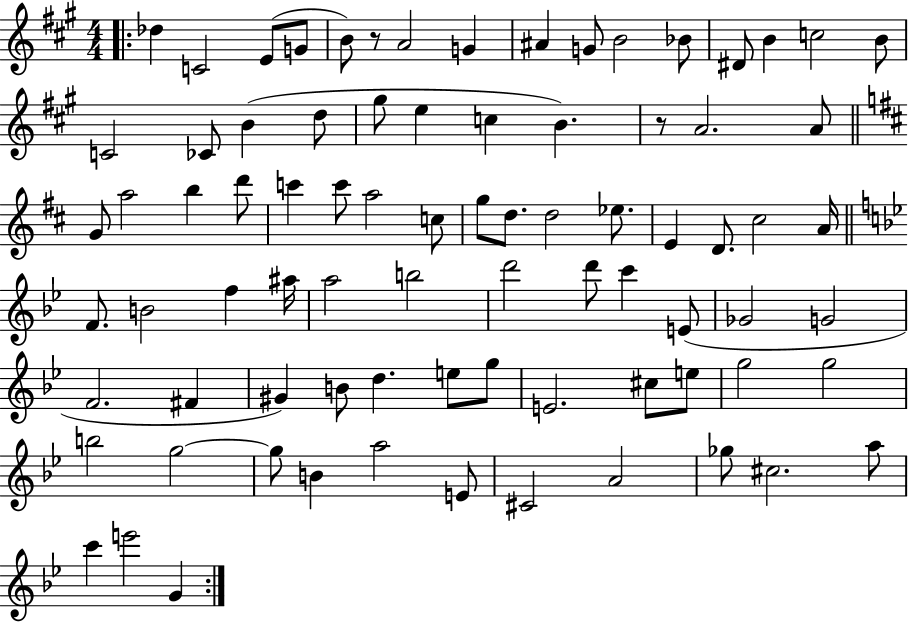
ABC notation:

X:1
T:
M:4/4
L:1/8
K:A
|: _d2 =C4 (E =G | B) z A4 =G2 | ^A2 =G B4 _B | ^D B2 =c4 B |
=C4 _C (B2 d | g e2 =c2 B3) | z A6 A ||
K:Bm
G a4 b2 d' | =c'2 =c' a4 =c | g d3/2 d4 _e3/2 | E2 D3/2 c4 A/2 ||
K:Gm
F3/2 =B4 f2 ^a/2 | a4 =b4 | d'4 d' c'2 (=E | _G4 =G4 |
F6 ^F2 | ^G2) =B d3 =e =g | =E6 ^c =e | g4 g4 |
=b4 g4- | g =B2 a4 =E | ^C4 A4 | _g ^c6 a |
c'2 =e'4 G2 :|